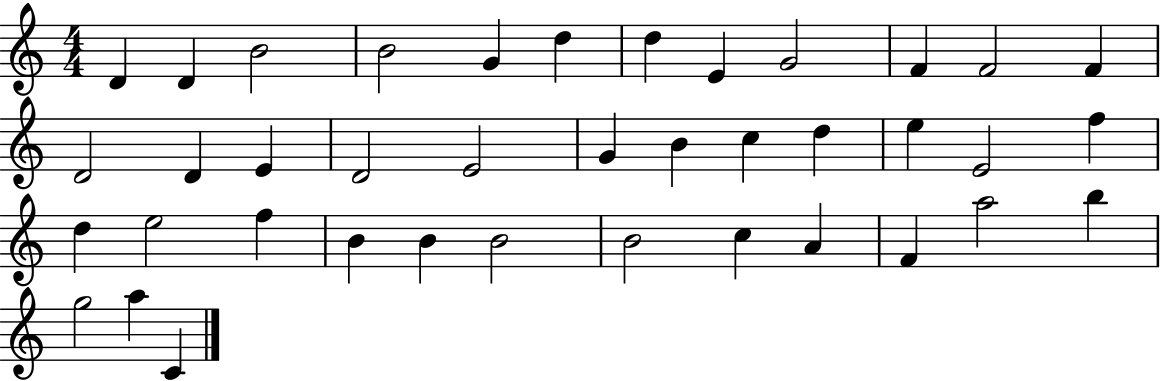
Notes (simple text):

D4/q D4/q B4/h B4/h G4/q D5/q D5/q E4/q G4/h F4/q F4/h F4/q D4/h D4/q E4/q D4/h E4/h G4/q B4/q C5/q D5/q E5/q E4/h F5/q D5/q E5/h F5/q B4/q B4/q B4/h B4/h C5/q A4/q F4/q A5/h B5/q G5/h A5/q C4/q